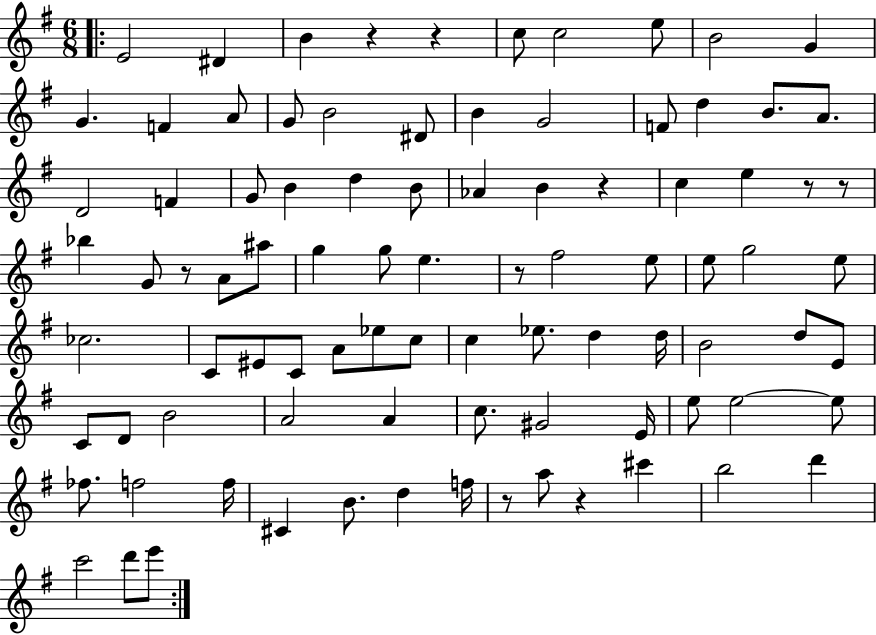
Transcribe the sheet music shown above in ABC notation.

X:1
T:
M:6/8
L:1/8
K:G
|: E4 ^D2 | B2 z2 z2 | c c4 e | B4 G2 |
G3 =F2 A | G B4 ^D | B2 G4 | =F d2 B3/2 A3/2 |
D4 =F2 | G B2 d2 B | _A2 B2 z2 | c2 e2 z z |
_b2 G z A ^a | g2 g e3 | z f4 e | e g4 e |
_c6 | C ^E C A _e c | c2 _e3/2 d2 d/2 | B4 d E |
C D B4 | A4 A2 | c3/2 ^G4 E/2 | e e4- e |
_f3/2 =f4 =f/2 | ^C2 B3/2 d2 =f/2 | z a z2 ^c'2 | b4 d'2 |
c'4 d' e' :|